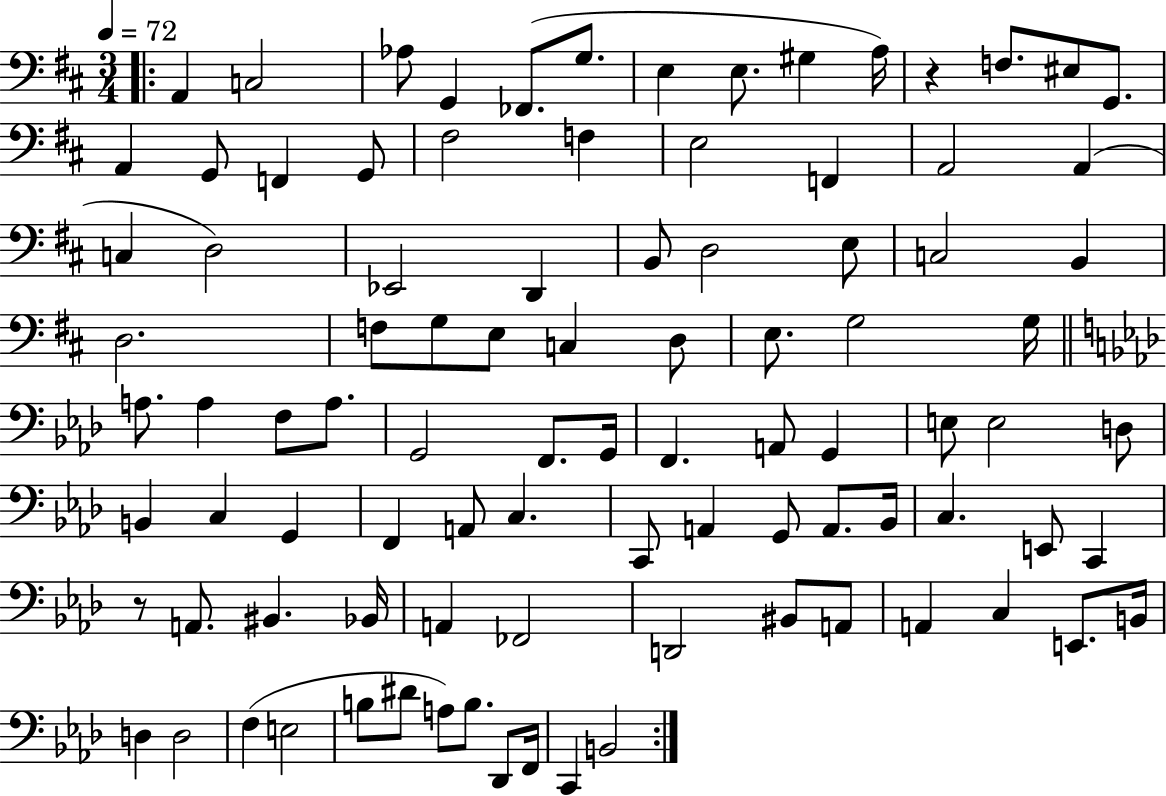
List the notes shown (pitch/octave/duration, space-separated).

A2/q C3/h Ab3/e G2/q Fb2/e. G3/e. E3/q E3/e. G#3/q A3/s R/q F3/e. E#3/e G2/e. A2/q G2/e F2/q G2/e F#3/h F3/q E3/h F2/q A2/h A2/q C3/q D3/h Eb2/h D2/q B2/e D3/h E3/e C3/h B2/q D3/h. F3/e G3/e E3/e C3/q D3/e E3/e. G3/h G3/s A3/e. A3/q F3/e A3/e. G2/h F2/e. G2/s F2/q. A2/e G2/q E3/e E3/h D3/e B2/q C3/q G2/q F2/q A2/e C3/q. C2/e A2/q G2/e A2/e. Bb2/s C3/q. E2/e C2/q R/e A2/e. B#2/q. Bb2/s A2/q Fb2/h D2/h B#2/e A2/e A2/q C3/q E2/e. B2/s D3/q D3/h F3/q E3/h B3/e D#4/e A3/e B3/e. Db2/e F2/s C2/q B2/h